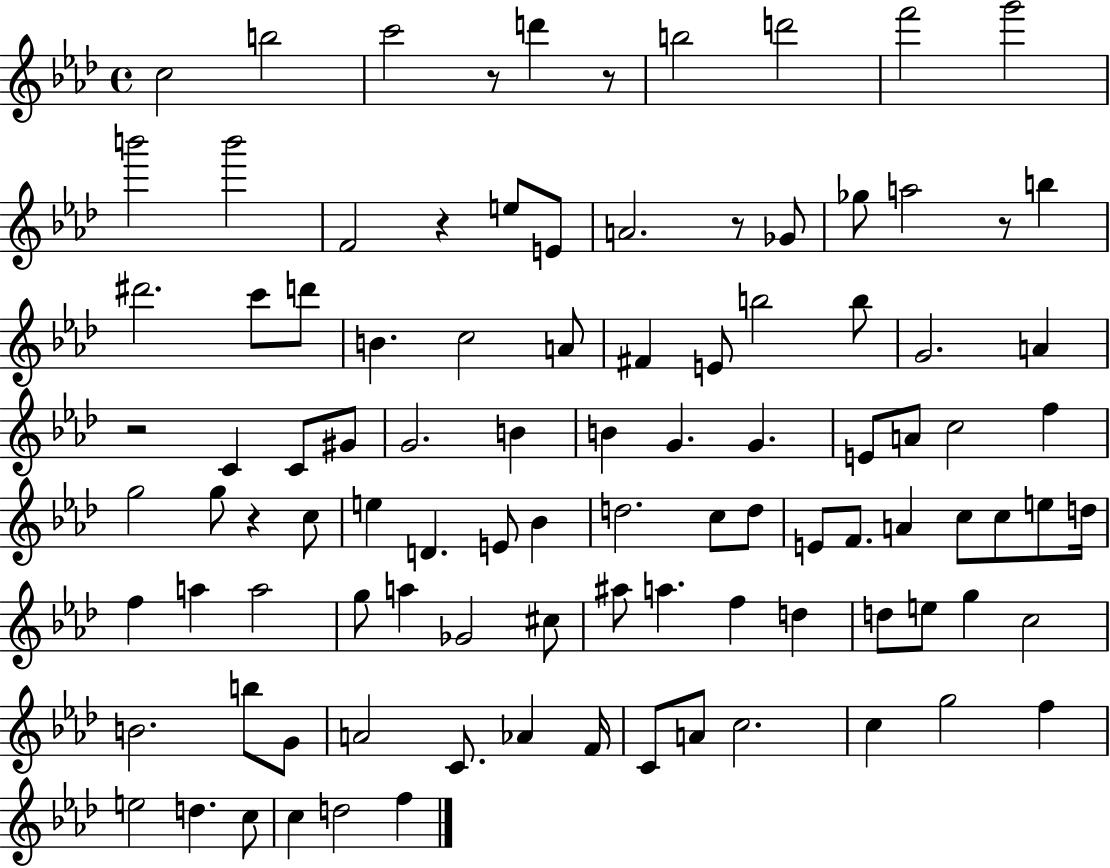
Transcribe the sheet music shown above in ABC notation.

X:1
T:
M:C
L:1/8
K:Ab
c4 =b4 | c'4 z =d'2 z | =b4 =d'4 | f'4 g'4 |
=b'4 =b'4 | F4 z2 =e =E | =A6 z _G | _g =a4 z =b2 |
^d'6 c' =d' | =B3 c4 =A | ^F2 =E =b4 =b | G6 =A2 |
z4 C2 C ^G | G6 =B2 | =B2 G3 G3 | =E =A c4 f2 |
g4 g z2 c | =e2 =D3 =E B2 | =d6 c =d | =E F3/2 =A2 c c =e =d/2 |
f2 =a2 =a4 | g =a2 _G4 ^c | ^a =a3 f2 =d2 | =d =e g2 c4 |
=B6 =b G | =A4 C3/2 _A2 F/2 | C =A c6 | c2 g4 f2 |
=e4 =d3 c | c2 =d4 f2 |]